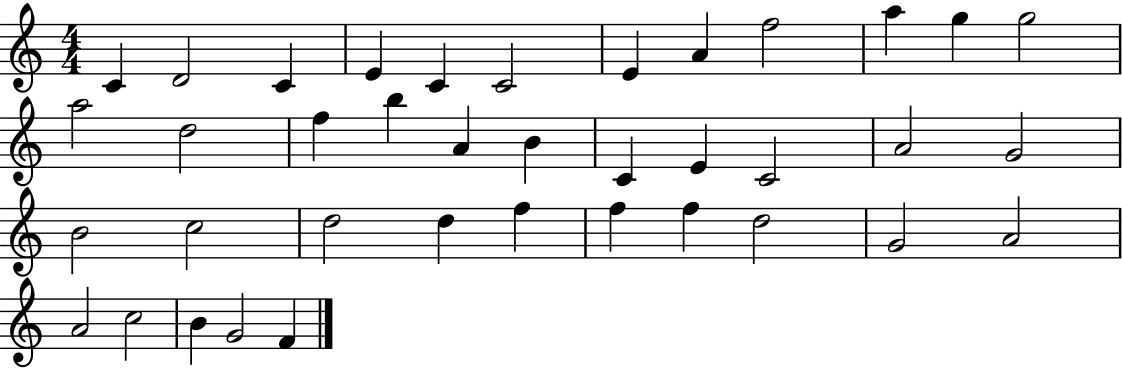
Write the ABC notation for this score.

X:1
T:
M:4/4
L:1/8
K:C
C2 D4 C2 | E2 C2 C4 | E2 A2 f4 | a2 g2 g4 |
a4 d4 | f2 b2 A2 B2 | C2 E2 C4 | A4 G4 |
B4 c4 | d4 d2 f2 | f2 f2 d4 | G4 A4 |
A4 c4 | B2 G4 F2 |]